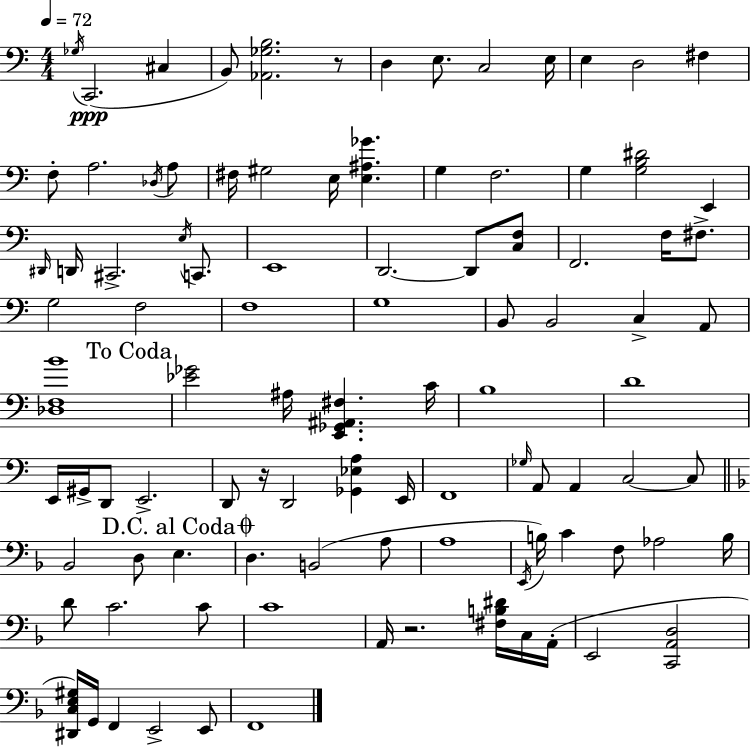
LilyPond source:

{
  \clef bass
  \numericTimeSignature
  \time 4/4
  \key c \major
  \tempo 4 = 72
  \acciaccatura { ges16 }\ppp c,2.( cis4 | b,8) <aes, ges b>2. r8 | d4 e8. c2 e16 | e4 d2 fis4 | \break f8-. a2. \acciaccatura { des16 } a8 | fis16 gis2 e16 <e ais ges'>4. | g4 f2. | g4 <g b dis'>2 e,4 | \break \grace { dis,16 } d,16 cis,2.-> \acciaccatura { e16 } c,8. | e,1 | d,2.~ d,8 <c f>8 | f,2. f16 fis8.-> | \break g2 f2 | f1 | g1 | b,8 b,2 c4-> a,8 | \break <des f b'>1 | \once \override Score.RehearsalMark.break-visibility = #begin-of-line-invisible \once \override Score.RehearsalMark.self-alignment-X = #RIGHT \mark "To Coda" <ees' ges'>2 ais16 <e, ges, ais, fis>4. c'16 | b1 | d'1 | \break e,16 gis,16-> d,8 e,2.-> | d,8 r16 d,2 <ges, ees a>4 e,16 | f,1 | \grace { ges16 } a,8 a,4 c2~ c8 | \break \bar "||" \break \key f \major bes,2 d8 e4. | \once \override Score.RehearsalMark.break-visibility = #begin-of-line-invisible \once \override Score.RehearsalMark.self-alignment-X = #RIGHT \mark "D.C. al Coda" <>^\markup { \musicglyph "scripts.coda" } d4. b,2( a8 | a1 | \acciaccatura { e,16 } b16) c'4 f8 aes2 b16 | \break d'8 c'2. c'8 | c'1 | a,16 r2. <fis b dis'>16 c16 a,16-.( | e,2 <c, a, d>2 | \break <dis, c e gis>16) g,16 f,4 e,2-> e,8 | f,1 | \bar "|."
}